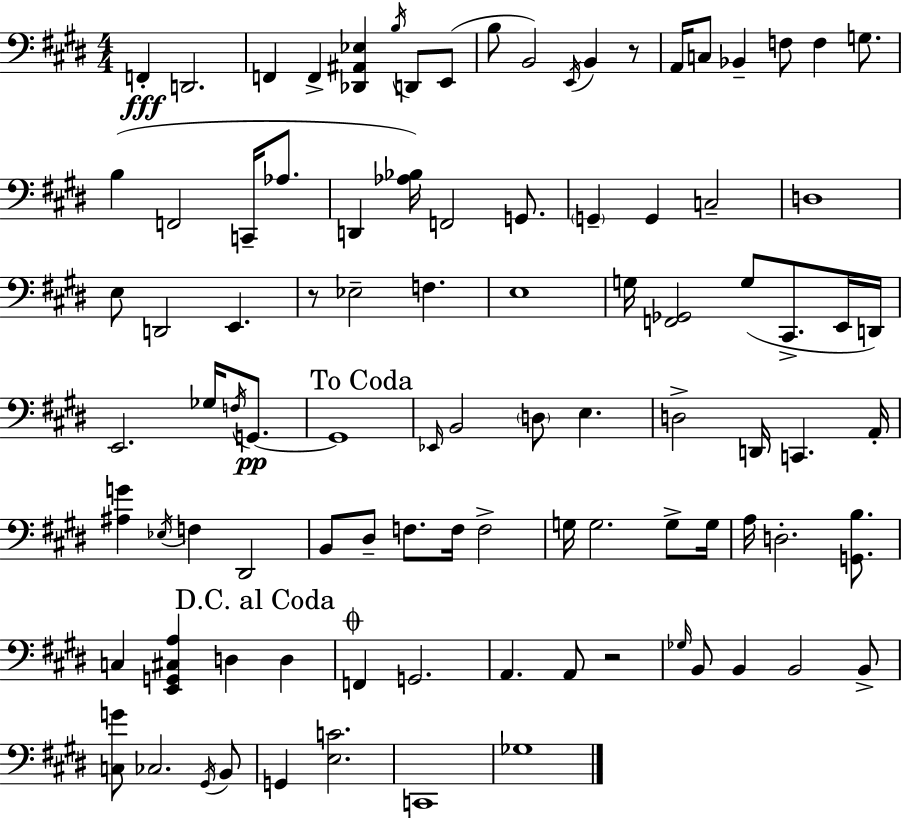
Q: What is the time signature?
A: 4/4